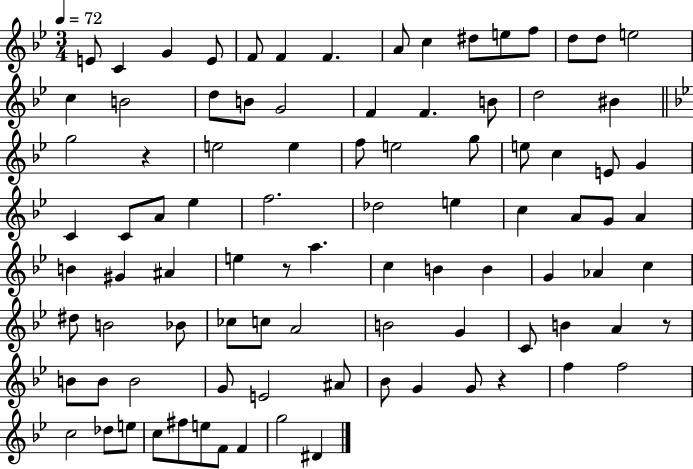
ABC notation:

X:1
T:
M:3/4
L:1/8
Q:1/4=72
K:Bb
=E C2 G2 =E | F F2 F3 | A c2 ^d =e f | d d =e4 |
c2 =B4 | d =B G4 | F2 F3 =B | d4 ^B2 ||
K:Bb
g4 z2 | =e4 =e2 | f =e4 g | =e c2 =E G2 |
C2 C A e2 | f6 | _d4 =e2 | c2 A G A2 |
=B2 ^G2 ^A2 | =e2 z a3 | c2 =B2 =B2 | G2 _A2 c2 |
^d =B4 _B | _c =c A4 | =B4 G2 | C =B2 A2 z |
=B =B =B4 | G =E4 ^A | B G2 G z2 | f2 f4 |
c4 _d =e | c ^f =e =F =F2 | g4 ^D2 |]